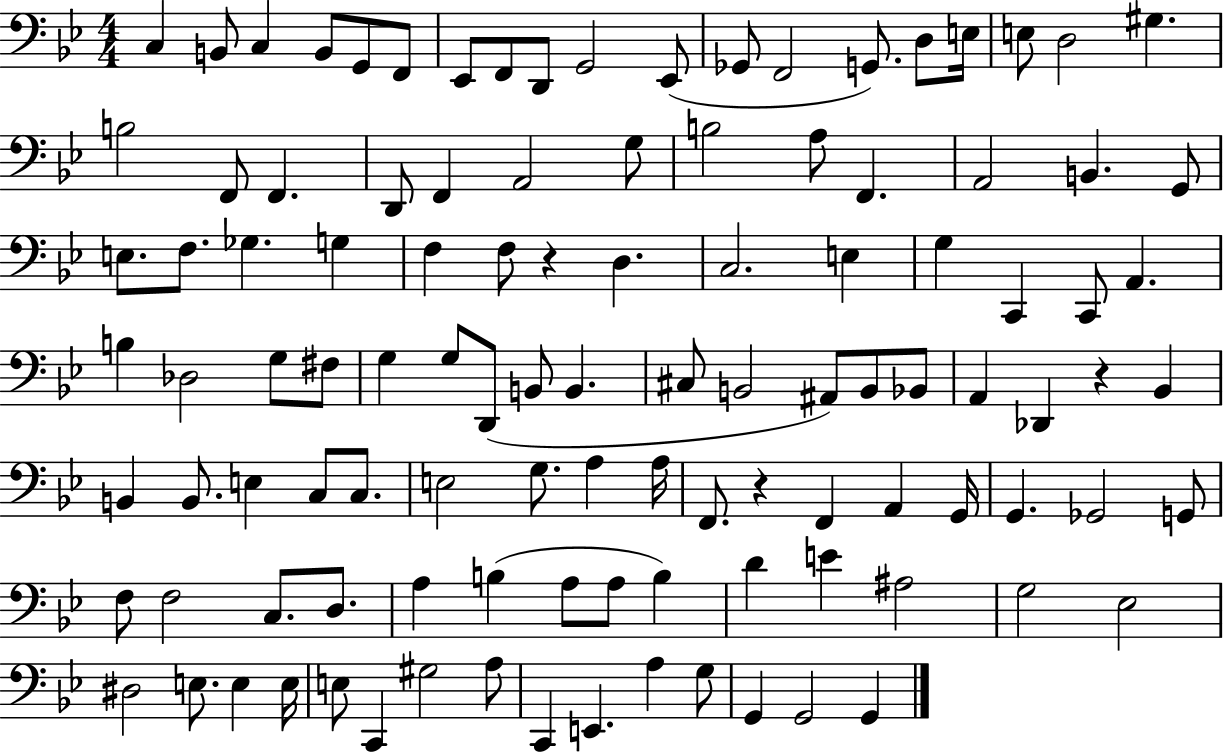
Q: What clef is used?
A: bass